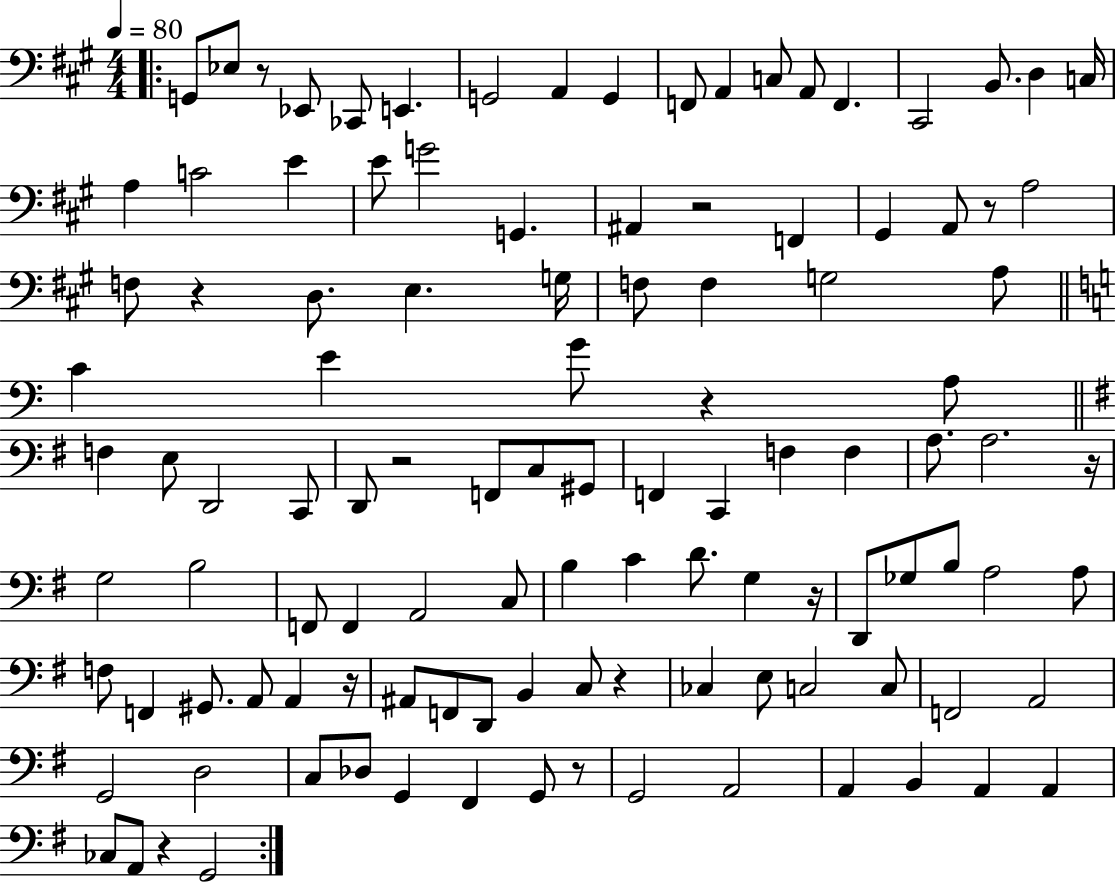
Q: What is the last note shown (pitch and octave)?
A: G2